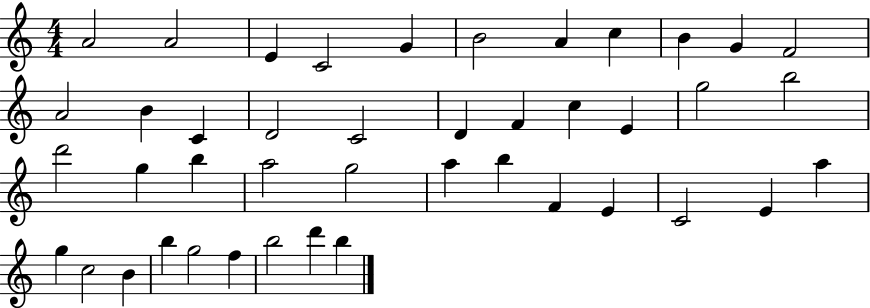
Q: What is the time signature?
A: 4/4